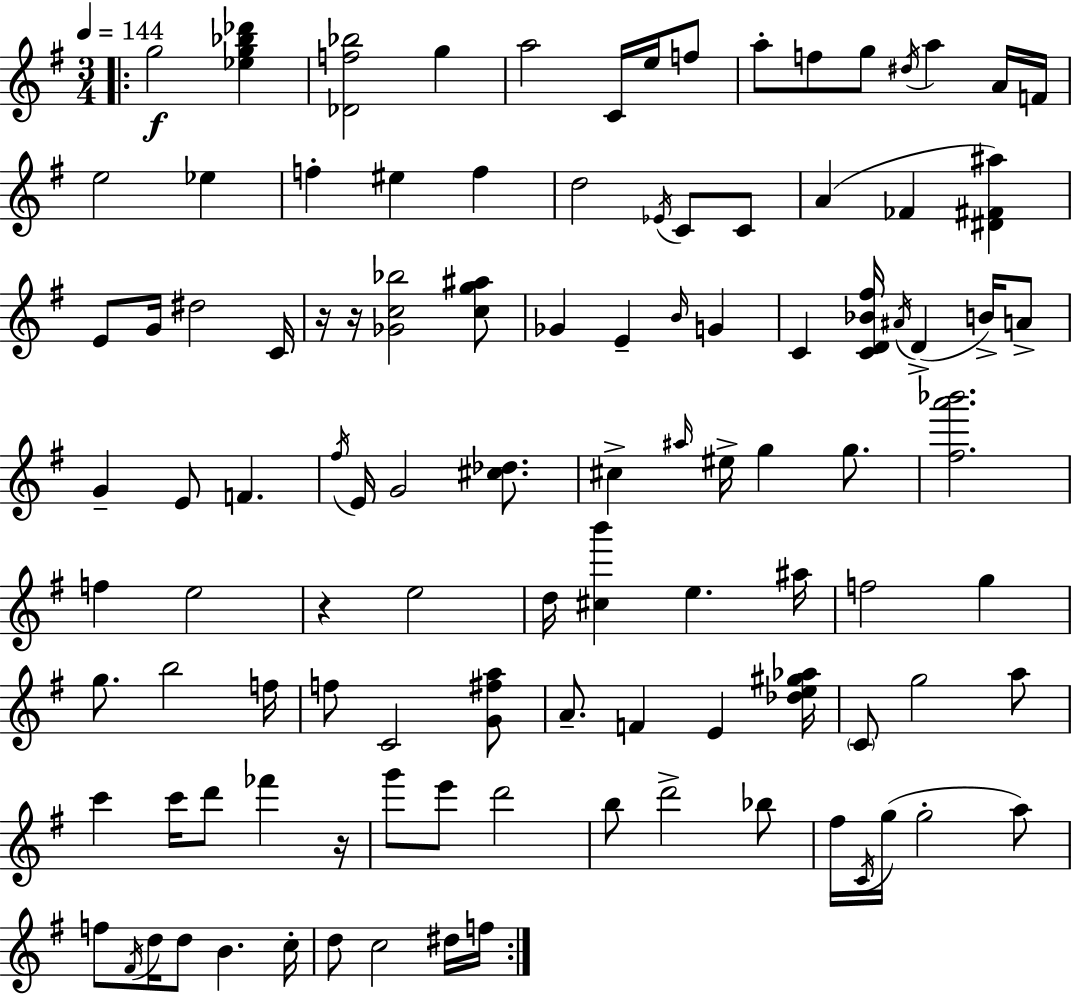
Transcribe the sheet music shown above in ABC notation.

X:1
T:
M:3/4
L:1/8
Q:1/4=144
K:G
|: !f!g4 [_eg_b_d']2 | [_D=f_b]4 g2 | a4 C/2 e/2 =f | .a =f g {/^d/2} a2 A/2 =F/2 |
e4 _e2 | .=f2 ^e2 =f2 | d4 {/_E/2} C C | (A2 _F2 [^D^F^a]2) |
E G/2 ^d4 C/2 | z/2 z/2 [_Gc_b]4 [c=g^a] | _G2 !tenuto!E2 {B/2} =G2 | C2 [CD_Bf]/2 {/^A/2} (!accent!D2 !accent!=B/2) !accent!=A |
!tenuto!G2 E =F3 | {/f/2} E/2 G4 [^c_d]3/2 | !accent!^c2 {^a/2} !accent!^e/2 g2 g3/2 | [fa'_b']6 |
=f2 e4 | z2 e4 | d/2 [^cb']2 e3 ^a/2 | =f4 g2 |
g3/2 b4 =f/2 | =f C4 [G^fa] | !tenuto!A3/2 =F2 E2 [_de^g_a]/2 | C g4 a |
c'2 c'/2 d' _f'2 z/2 | g' e' d'4 | b !accent!d'4 _b | f/2 {/C/2} (g/2 .g4 a) |
=f {/^F/2} d/2 d B3 .c/2 | d c4 ^d/2 =f/2 :|